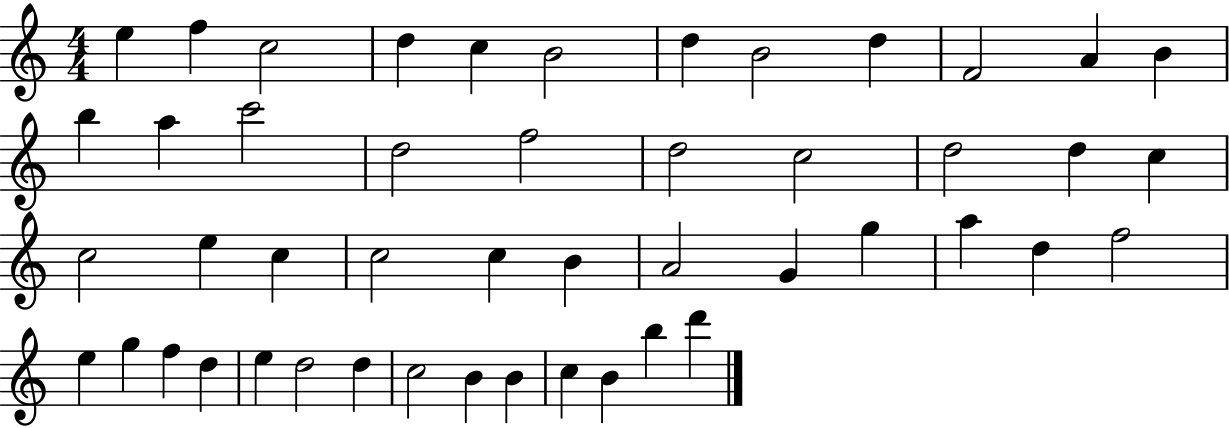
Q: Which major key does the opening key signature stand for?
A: C major